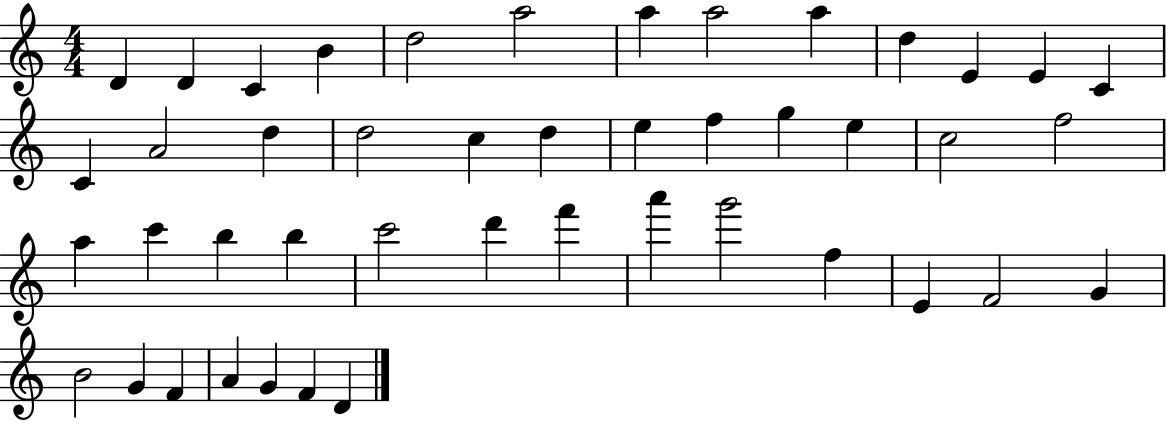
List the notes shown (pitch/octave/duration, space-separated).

D4/q D4/q C4/q B4/q D5/h A5/h A5/q A5/h A5/q D5/q E4/q E4/q C4/q C4/q A4/h D5/q D5/h C5/q D5/q E5/q F5/q G5/q E5/q C5/h F5/h A5/q C6/q B5/q B5/q C6/h D6/q F6/q A6/q G6/h F5/q E4/q F4/h G4/q B4/h G4/q F4/q A4/q G4/q F4/q D4/q